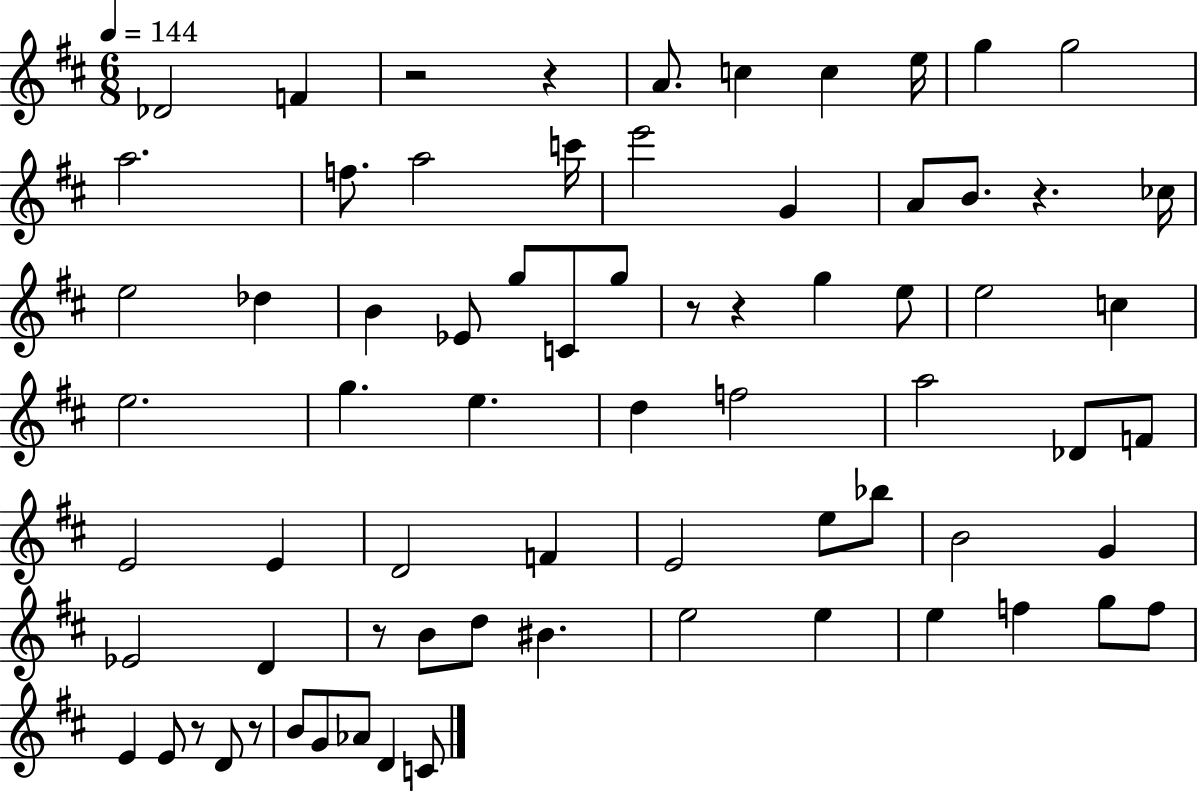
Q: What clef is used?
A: treble